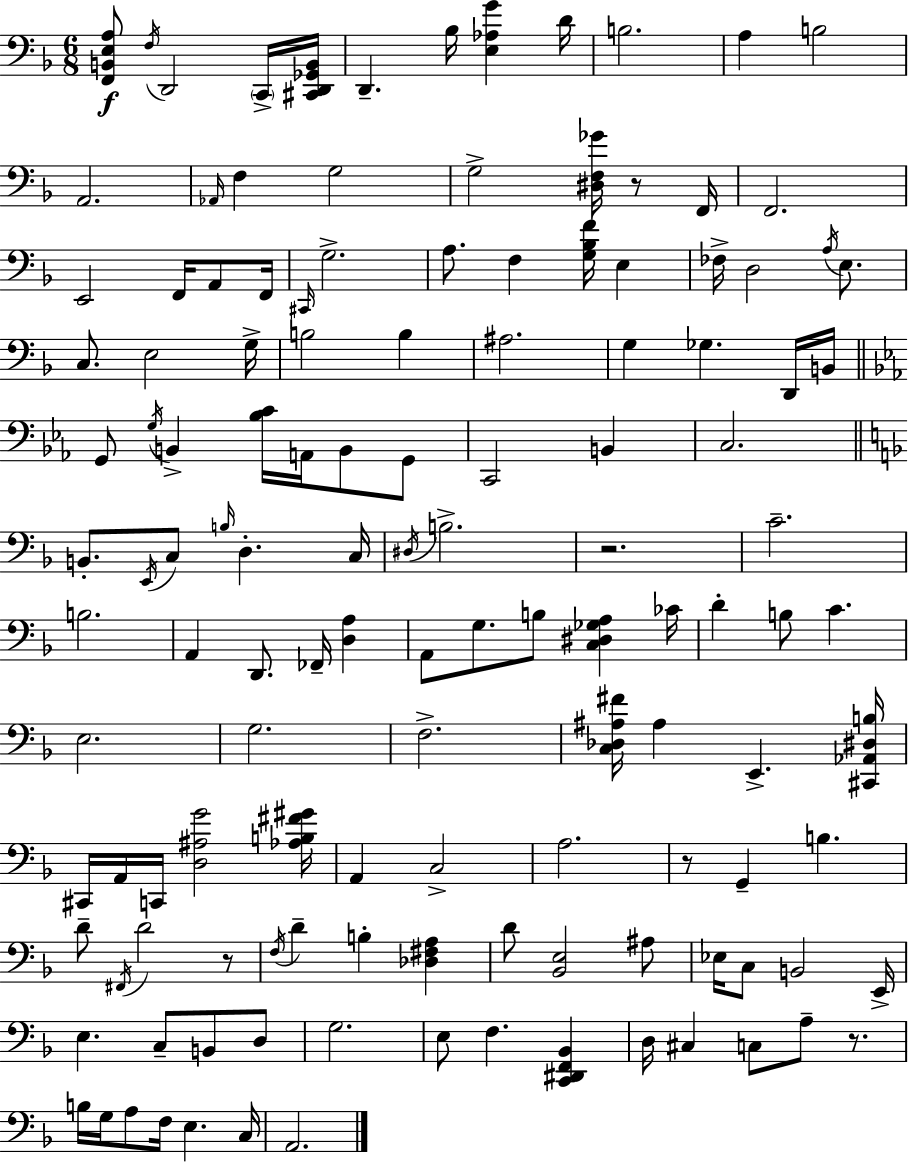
{
  \clef bass
  \numericTimeSignature
  \time 6/8
  \key d \minor
  <f, b, e a>8\f \acciaccatura { f16 } d,2 \parenthesize c,16-> <cis, d, ges, b,>16 | d,4.-- bes16 <e aes g'>4 d'16 | b2. | a4 b2 | \break a,2. | \grace { aes,16 } f4 g2 | g2-> <dis f ges'>16 r8 f,16 | f,2. | \break e,2 f,16 a,8 f,16 | \grace { cis,16 } g2.-> | a8. f4 <g bes f'>16 e4 | fes16-> d2 \acciaccatura { a16 } e8. | \break c8. e2 g16-> | b2 b4 | ais2. | g4 ges4. d,16 b,16 | \break \bar "||" \break \key ees \major g,8 \acciaccatura { g16 } b,4-> <bes c'>16 a,16 b,8 g,8 | c,2 b,4 | c2. | \bar "||" \break \key f \major b,8.-. \acciaccatura { e,16 } c8 \grace { b16 } d4.-. c16 | \acciaccatura { dis16 } b2.-> | r2. | c'2.-- | \break b2. | a,4 d,8. fes,16-- <d a>4 | a,8 g8. b8 <c dis ges a>4 ces'16 | d'4-. b8 c'4. | \break e2. | g2. | f2.-> | <c des ais fis'>16 ais4 e,4.-> <cis, aes, dis b>16 | \break cis,16 a,16 c,16 <d ais g'>2 <aes b fis' gis'>16 | a,4 c2-> | a2. | r8 g,4-- b4. | \break d'8-- \acciaccatura { fis,16 } d'2 r8 | \acciaccatura { f16 } d'4-- b4-. <des fis a>4 | d'8 <bes, e>2 ais8 | ees16 c8 b,2 e,16-> | \break e4. c8-- b,8 d8 | g2. | e8 f4. <c, dis, f, bes,>4 | d16 cis4 c8 a8-- r8. | \break b16 g16 a8 f16 e4. c16 | a,2. | \bar "|."
}